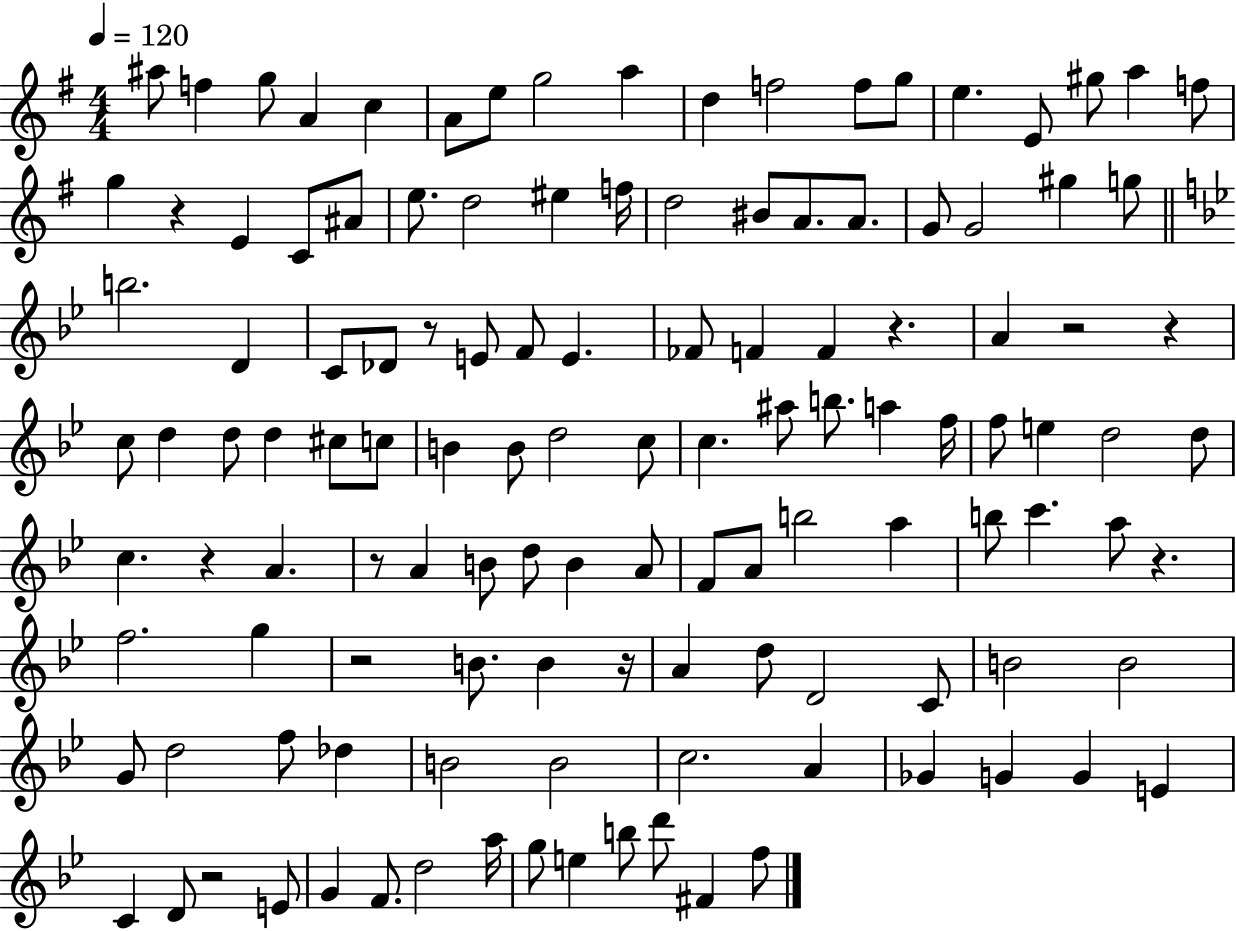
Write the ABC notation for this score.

X:1
T:
M:4/4
L:1/8
Q:1/4=120
K:G
^a =f2 g =A2 c2 | A e g4 a2 | d2 =f4 =f g | e3 E ^g a2 =f |
g2 z2 E2 C ^A | e3/2 d4 ^e2 =f/2 | d4 ^B A3/2 A3/2 | G G4 ^g2 =g ||
K:Gm
=b6 D2 | C _D z =E F =E3 | _F =F2 =F2 z3 | A2 z4 z2 |
c d2 d d2 ^c =c | =B2 =B d4 c | c3 ^a =b3/2 =a2 f/2 | f =e2 d4 d |
c3 z2 A3 | z A2 =B d =B2 A | F A =b4 a2 | =b c'3 a z3 |
f6 g2 | z4 =B3/2 =B2 z/2 | A2 d D4 C | =B4 =B4 |
G d4 f _d2 | =B4 =B4 | c6 A2 | _G2 =G2 =G2 =E2 |
C2 D z4 =E | G2 F3/2 d4 a/2 | g =e2 =b d' ^F2 =f |]